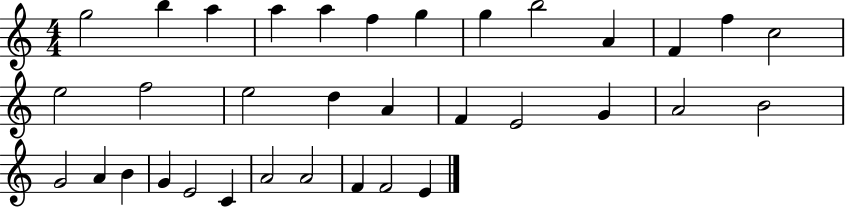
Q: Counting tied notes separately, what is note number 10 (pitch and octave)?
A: A4